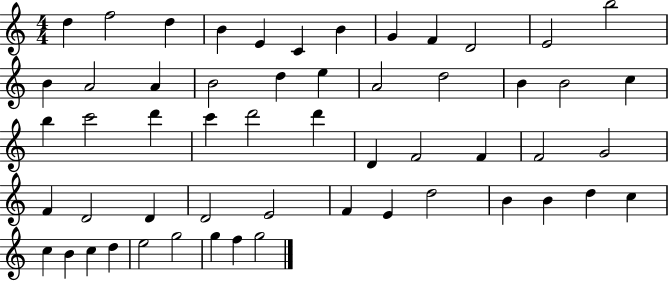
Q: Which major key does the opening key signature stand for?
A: C major